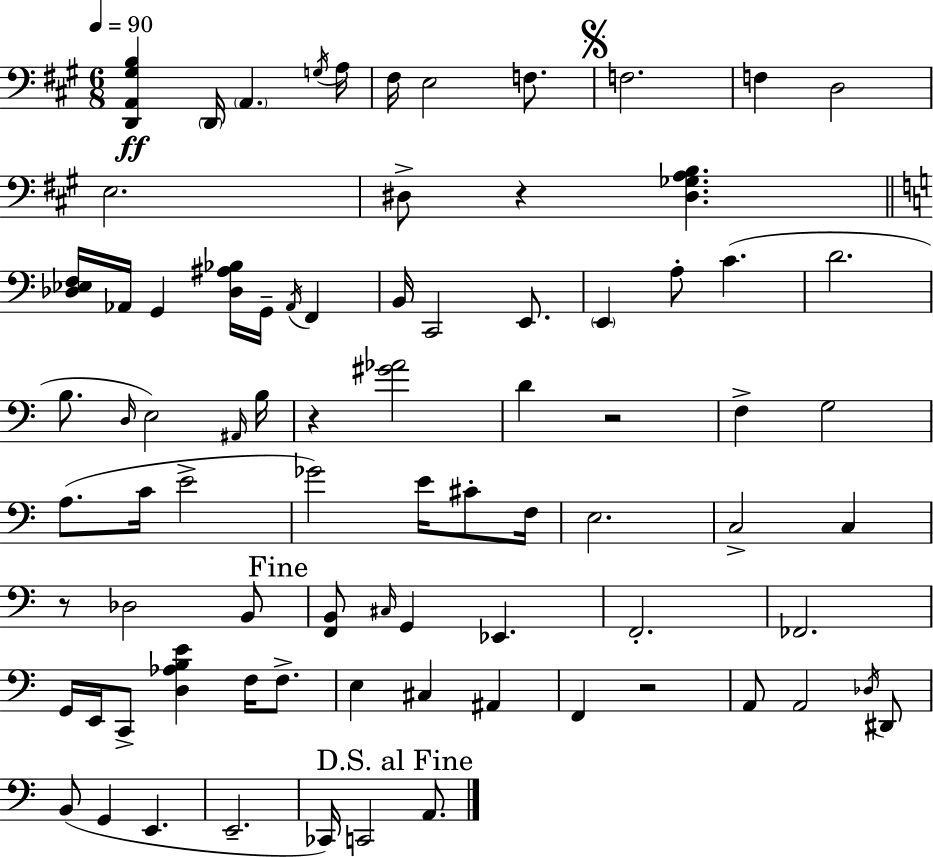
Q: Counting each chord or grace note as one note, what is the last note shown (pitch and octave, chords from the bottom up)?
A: A2